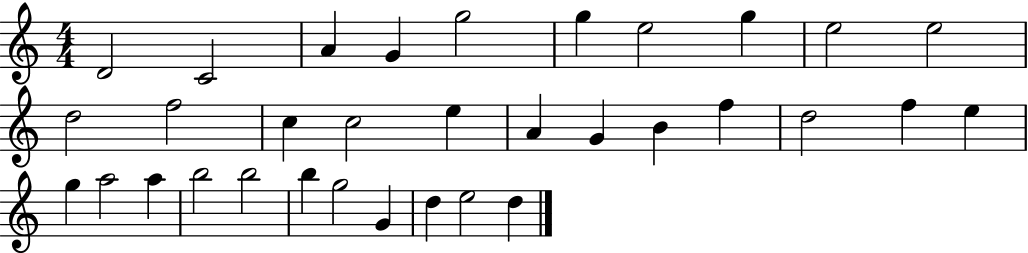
D4/h C4/h A4/q G4/q G5/h G5/q E5/h G5/q E5/h E5/h D5/h F5/h C5/q C5/h E5/q A4/q G4/q B4/q F5/q D5/h F5/q E5/q G5/q A5/h A5/q B5/h B5/h B5/q G5/h G4/q D5/q E5/h D5/q